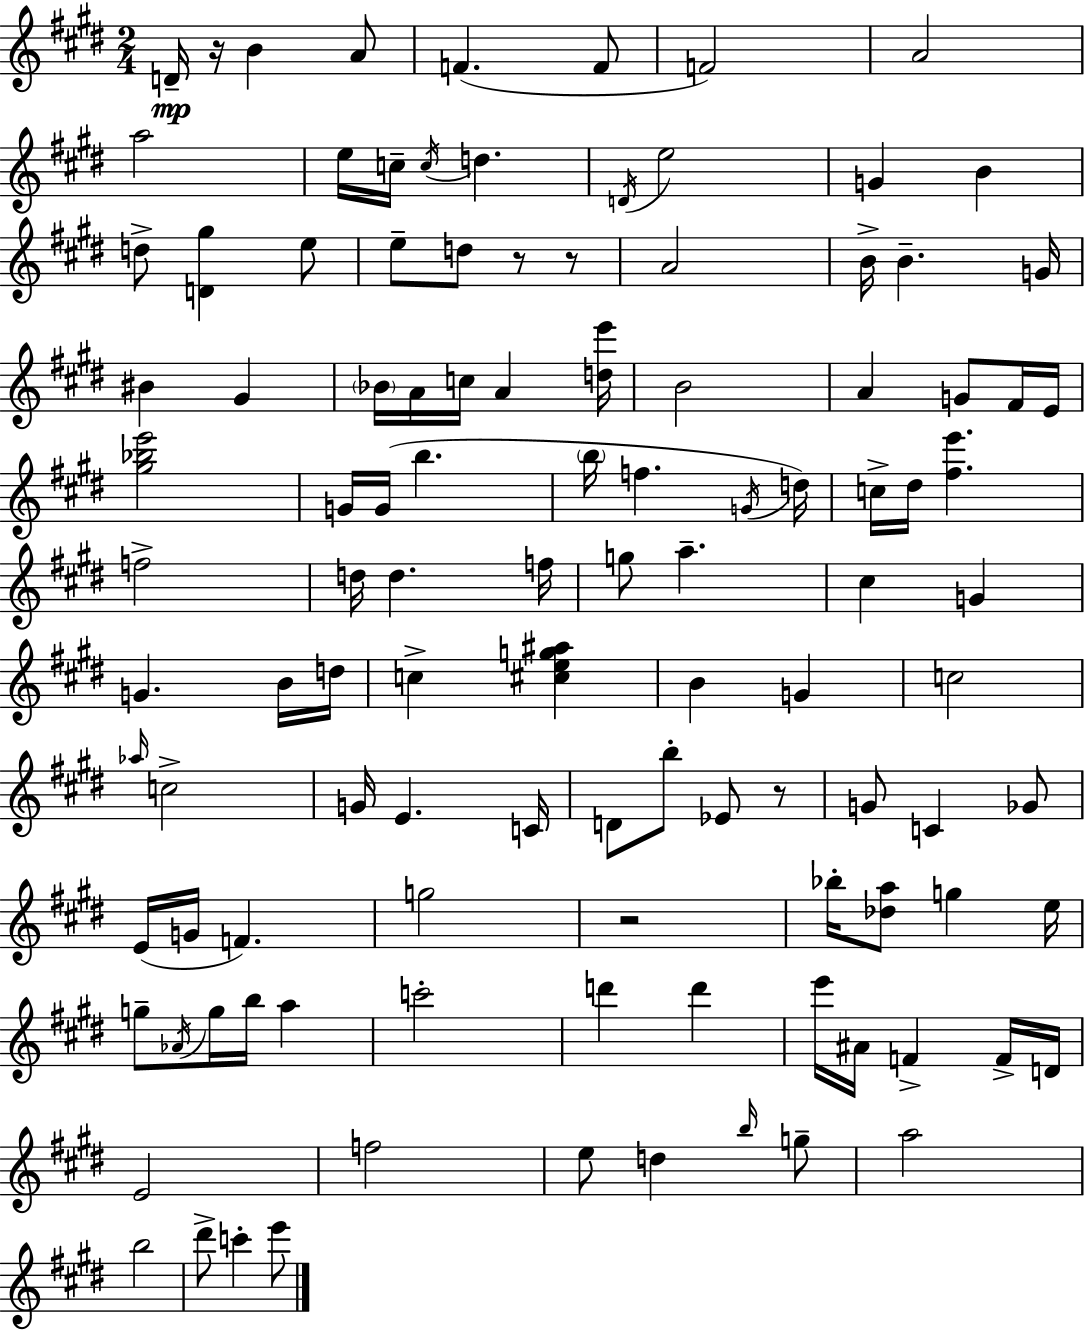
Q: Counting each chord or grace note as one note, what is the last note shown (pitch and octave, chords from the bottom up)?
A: E6